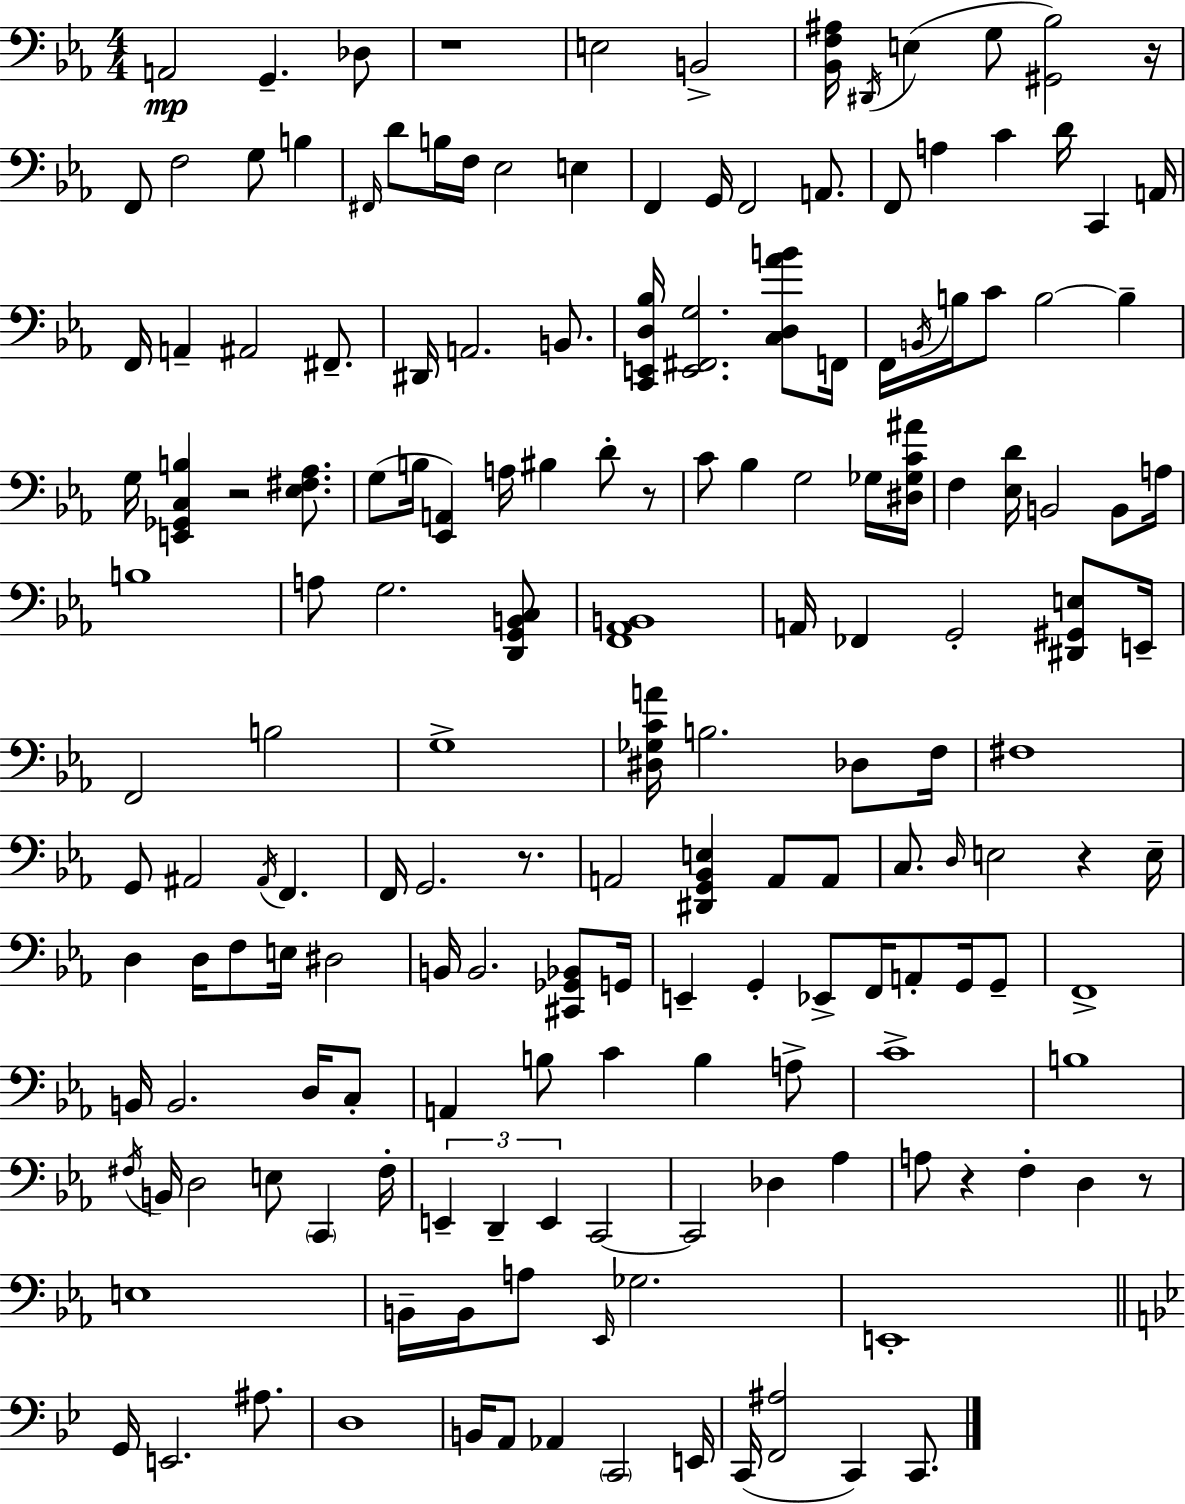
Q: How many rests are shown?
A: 8